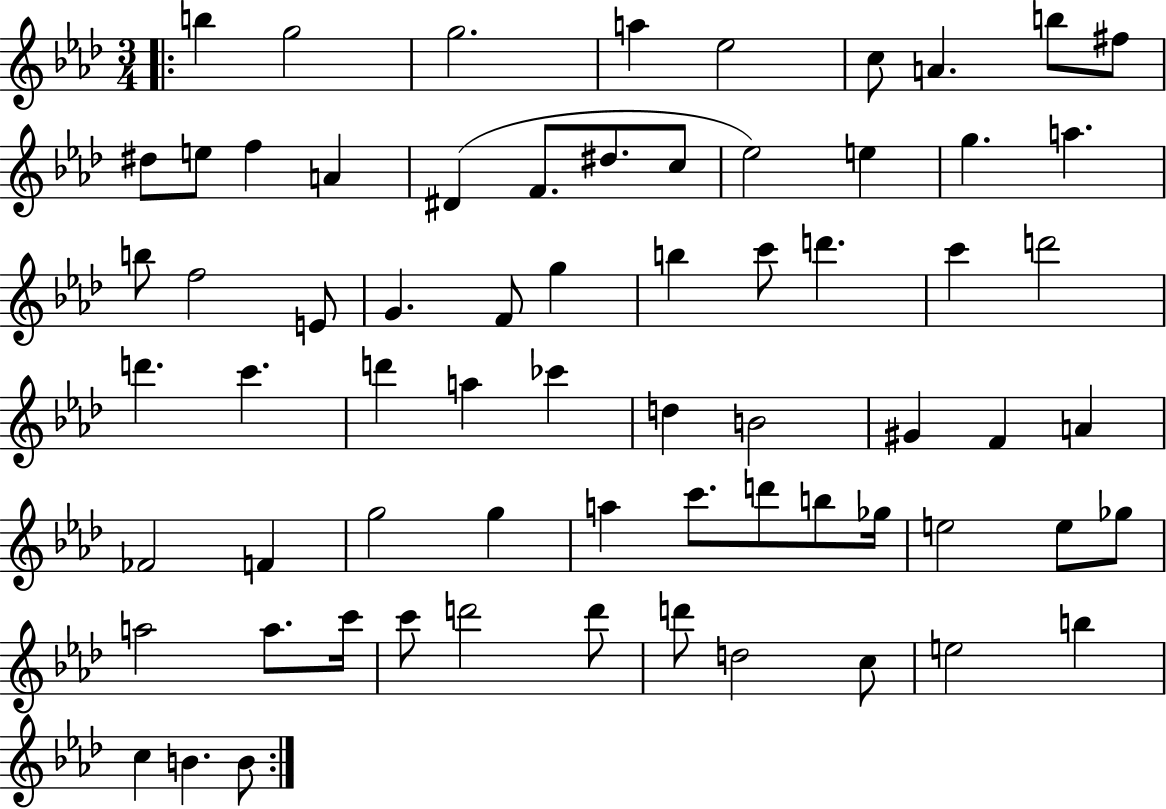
B5/q G5/h G5/h. A5/q Eb5/h C5/e A4/q. B5/e F#5/e D#5/e E5/e F5/q A4/q D#4/q F4/e. D#5/e. C5/e Eb5/h E5/q G5/q. A5/q. B5/e F5/h E4/e G4/q. F4/e G5/q B5/q C6/e D6/q. C6/q D6/h D6/q. C6/q. D6/q A5/q Cb6/q D5/q B4/h G#4/q F4/q A4/q Fb4/h F4/q G5/h G5/q A5/q C6/e. D6/e B5/e Gb5/s E5/h E5/e Gb5/e A5/h A5/e. C6/s C6/e D6/h D6/e D6/e D5/h C5/e E5/h B5/q C5/q B4/q. B4/e